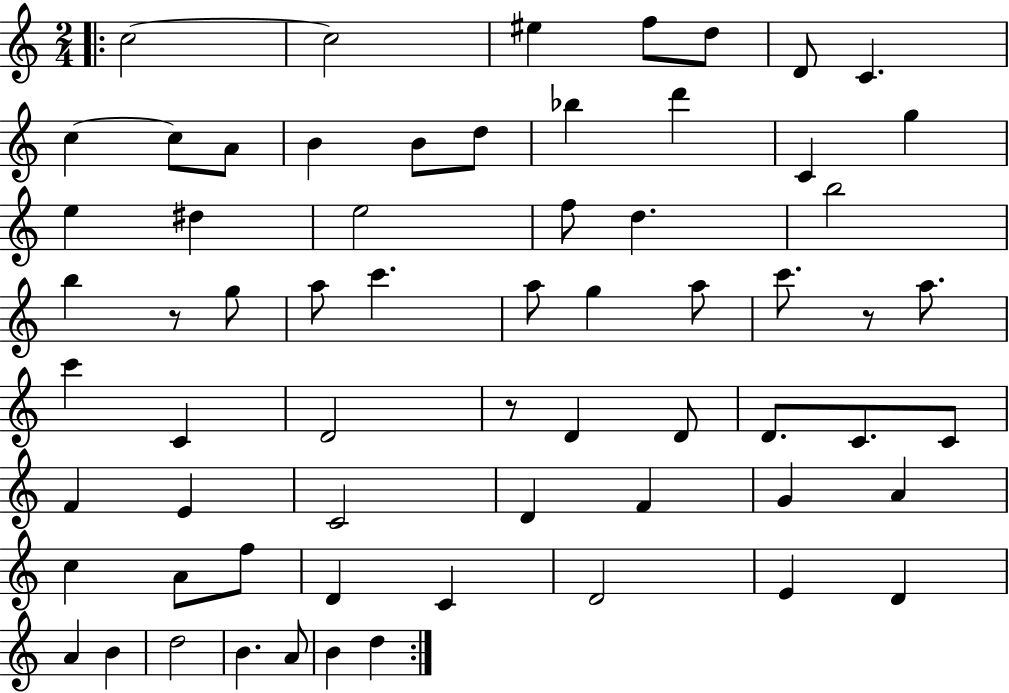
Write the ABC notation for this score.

X:1
T:
M:2/4
L:1/8
K:C
|: c4- | c4 | ^e2 f d | D C3 |
c2- c A | B2 B d | _b2 d'2 | C2 g2 |
e2 ^d2 | e4 | f d3 | b4 |
b2 z g | a c'3 | a g2 a | c'3/2 z a3/2 |
c'2 C2 | D4 | z D2 D | D3/2 C3/2 C |
F2 E2 | C4 | D2 F2 | G2 A2 |
c2 A f | D2 C2 | D4 | E2 D2 |
A2 B2 | d4 | B3 A | B2 d2 :|